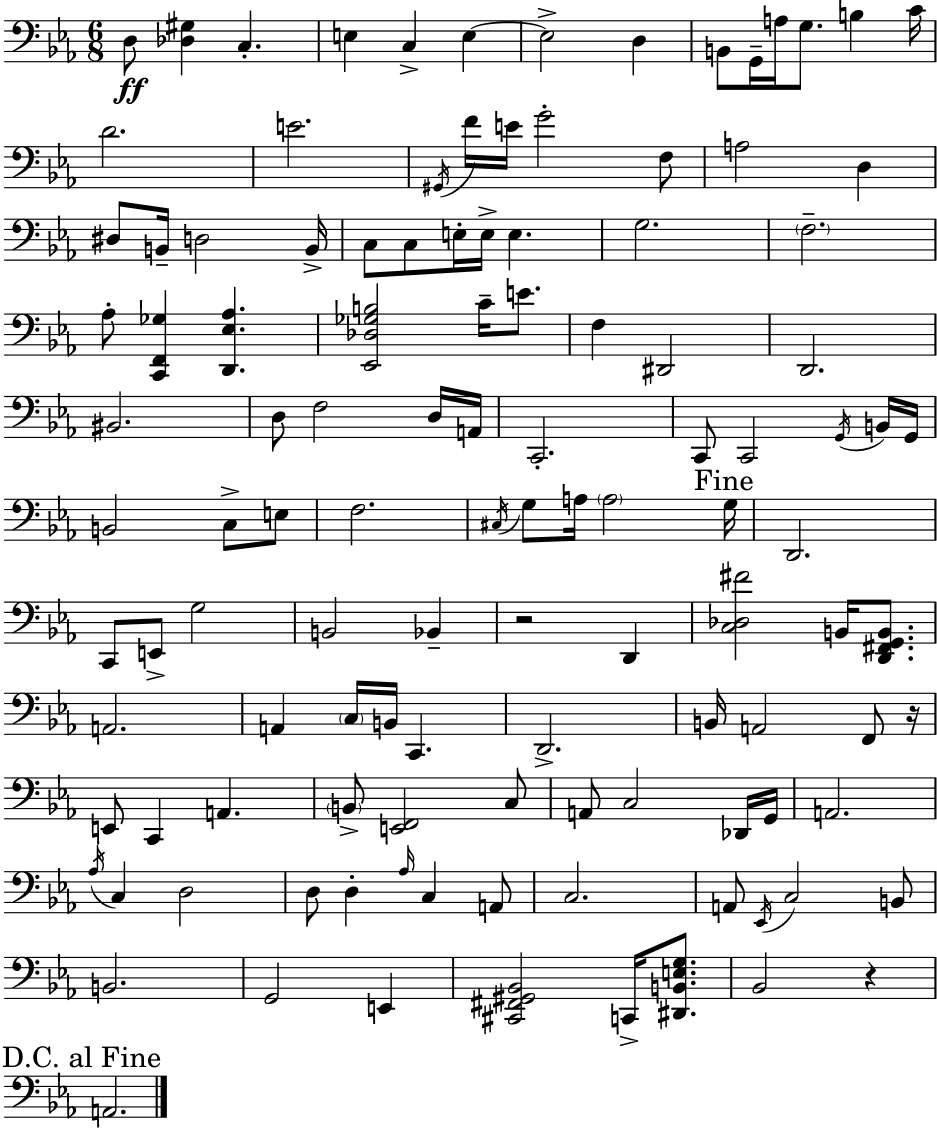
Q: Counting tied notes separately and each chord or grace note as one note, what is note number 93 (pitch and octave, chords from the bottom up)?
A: A2